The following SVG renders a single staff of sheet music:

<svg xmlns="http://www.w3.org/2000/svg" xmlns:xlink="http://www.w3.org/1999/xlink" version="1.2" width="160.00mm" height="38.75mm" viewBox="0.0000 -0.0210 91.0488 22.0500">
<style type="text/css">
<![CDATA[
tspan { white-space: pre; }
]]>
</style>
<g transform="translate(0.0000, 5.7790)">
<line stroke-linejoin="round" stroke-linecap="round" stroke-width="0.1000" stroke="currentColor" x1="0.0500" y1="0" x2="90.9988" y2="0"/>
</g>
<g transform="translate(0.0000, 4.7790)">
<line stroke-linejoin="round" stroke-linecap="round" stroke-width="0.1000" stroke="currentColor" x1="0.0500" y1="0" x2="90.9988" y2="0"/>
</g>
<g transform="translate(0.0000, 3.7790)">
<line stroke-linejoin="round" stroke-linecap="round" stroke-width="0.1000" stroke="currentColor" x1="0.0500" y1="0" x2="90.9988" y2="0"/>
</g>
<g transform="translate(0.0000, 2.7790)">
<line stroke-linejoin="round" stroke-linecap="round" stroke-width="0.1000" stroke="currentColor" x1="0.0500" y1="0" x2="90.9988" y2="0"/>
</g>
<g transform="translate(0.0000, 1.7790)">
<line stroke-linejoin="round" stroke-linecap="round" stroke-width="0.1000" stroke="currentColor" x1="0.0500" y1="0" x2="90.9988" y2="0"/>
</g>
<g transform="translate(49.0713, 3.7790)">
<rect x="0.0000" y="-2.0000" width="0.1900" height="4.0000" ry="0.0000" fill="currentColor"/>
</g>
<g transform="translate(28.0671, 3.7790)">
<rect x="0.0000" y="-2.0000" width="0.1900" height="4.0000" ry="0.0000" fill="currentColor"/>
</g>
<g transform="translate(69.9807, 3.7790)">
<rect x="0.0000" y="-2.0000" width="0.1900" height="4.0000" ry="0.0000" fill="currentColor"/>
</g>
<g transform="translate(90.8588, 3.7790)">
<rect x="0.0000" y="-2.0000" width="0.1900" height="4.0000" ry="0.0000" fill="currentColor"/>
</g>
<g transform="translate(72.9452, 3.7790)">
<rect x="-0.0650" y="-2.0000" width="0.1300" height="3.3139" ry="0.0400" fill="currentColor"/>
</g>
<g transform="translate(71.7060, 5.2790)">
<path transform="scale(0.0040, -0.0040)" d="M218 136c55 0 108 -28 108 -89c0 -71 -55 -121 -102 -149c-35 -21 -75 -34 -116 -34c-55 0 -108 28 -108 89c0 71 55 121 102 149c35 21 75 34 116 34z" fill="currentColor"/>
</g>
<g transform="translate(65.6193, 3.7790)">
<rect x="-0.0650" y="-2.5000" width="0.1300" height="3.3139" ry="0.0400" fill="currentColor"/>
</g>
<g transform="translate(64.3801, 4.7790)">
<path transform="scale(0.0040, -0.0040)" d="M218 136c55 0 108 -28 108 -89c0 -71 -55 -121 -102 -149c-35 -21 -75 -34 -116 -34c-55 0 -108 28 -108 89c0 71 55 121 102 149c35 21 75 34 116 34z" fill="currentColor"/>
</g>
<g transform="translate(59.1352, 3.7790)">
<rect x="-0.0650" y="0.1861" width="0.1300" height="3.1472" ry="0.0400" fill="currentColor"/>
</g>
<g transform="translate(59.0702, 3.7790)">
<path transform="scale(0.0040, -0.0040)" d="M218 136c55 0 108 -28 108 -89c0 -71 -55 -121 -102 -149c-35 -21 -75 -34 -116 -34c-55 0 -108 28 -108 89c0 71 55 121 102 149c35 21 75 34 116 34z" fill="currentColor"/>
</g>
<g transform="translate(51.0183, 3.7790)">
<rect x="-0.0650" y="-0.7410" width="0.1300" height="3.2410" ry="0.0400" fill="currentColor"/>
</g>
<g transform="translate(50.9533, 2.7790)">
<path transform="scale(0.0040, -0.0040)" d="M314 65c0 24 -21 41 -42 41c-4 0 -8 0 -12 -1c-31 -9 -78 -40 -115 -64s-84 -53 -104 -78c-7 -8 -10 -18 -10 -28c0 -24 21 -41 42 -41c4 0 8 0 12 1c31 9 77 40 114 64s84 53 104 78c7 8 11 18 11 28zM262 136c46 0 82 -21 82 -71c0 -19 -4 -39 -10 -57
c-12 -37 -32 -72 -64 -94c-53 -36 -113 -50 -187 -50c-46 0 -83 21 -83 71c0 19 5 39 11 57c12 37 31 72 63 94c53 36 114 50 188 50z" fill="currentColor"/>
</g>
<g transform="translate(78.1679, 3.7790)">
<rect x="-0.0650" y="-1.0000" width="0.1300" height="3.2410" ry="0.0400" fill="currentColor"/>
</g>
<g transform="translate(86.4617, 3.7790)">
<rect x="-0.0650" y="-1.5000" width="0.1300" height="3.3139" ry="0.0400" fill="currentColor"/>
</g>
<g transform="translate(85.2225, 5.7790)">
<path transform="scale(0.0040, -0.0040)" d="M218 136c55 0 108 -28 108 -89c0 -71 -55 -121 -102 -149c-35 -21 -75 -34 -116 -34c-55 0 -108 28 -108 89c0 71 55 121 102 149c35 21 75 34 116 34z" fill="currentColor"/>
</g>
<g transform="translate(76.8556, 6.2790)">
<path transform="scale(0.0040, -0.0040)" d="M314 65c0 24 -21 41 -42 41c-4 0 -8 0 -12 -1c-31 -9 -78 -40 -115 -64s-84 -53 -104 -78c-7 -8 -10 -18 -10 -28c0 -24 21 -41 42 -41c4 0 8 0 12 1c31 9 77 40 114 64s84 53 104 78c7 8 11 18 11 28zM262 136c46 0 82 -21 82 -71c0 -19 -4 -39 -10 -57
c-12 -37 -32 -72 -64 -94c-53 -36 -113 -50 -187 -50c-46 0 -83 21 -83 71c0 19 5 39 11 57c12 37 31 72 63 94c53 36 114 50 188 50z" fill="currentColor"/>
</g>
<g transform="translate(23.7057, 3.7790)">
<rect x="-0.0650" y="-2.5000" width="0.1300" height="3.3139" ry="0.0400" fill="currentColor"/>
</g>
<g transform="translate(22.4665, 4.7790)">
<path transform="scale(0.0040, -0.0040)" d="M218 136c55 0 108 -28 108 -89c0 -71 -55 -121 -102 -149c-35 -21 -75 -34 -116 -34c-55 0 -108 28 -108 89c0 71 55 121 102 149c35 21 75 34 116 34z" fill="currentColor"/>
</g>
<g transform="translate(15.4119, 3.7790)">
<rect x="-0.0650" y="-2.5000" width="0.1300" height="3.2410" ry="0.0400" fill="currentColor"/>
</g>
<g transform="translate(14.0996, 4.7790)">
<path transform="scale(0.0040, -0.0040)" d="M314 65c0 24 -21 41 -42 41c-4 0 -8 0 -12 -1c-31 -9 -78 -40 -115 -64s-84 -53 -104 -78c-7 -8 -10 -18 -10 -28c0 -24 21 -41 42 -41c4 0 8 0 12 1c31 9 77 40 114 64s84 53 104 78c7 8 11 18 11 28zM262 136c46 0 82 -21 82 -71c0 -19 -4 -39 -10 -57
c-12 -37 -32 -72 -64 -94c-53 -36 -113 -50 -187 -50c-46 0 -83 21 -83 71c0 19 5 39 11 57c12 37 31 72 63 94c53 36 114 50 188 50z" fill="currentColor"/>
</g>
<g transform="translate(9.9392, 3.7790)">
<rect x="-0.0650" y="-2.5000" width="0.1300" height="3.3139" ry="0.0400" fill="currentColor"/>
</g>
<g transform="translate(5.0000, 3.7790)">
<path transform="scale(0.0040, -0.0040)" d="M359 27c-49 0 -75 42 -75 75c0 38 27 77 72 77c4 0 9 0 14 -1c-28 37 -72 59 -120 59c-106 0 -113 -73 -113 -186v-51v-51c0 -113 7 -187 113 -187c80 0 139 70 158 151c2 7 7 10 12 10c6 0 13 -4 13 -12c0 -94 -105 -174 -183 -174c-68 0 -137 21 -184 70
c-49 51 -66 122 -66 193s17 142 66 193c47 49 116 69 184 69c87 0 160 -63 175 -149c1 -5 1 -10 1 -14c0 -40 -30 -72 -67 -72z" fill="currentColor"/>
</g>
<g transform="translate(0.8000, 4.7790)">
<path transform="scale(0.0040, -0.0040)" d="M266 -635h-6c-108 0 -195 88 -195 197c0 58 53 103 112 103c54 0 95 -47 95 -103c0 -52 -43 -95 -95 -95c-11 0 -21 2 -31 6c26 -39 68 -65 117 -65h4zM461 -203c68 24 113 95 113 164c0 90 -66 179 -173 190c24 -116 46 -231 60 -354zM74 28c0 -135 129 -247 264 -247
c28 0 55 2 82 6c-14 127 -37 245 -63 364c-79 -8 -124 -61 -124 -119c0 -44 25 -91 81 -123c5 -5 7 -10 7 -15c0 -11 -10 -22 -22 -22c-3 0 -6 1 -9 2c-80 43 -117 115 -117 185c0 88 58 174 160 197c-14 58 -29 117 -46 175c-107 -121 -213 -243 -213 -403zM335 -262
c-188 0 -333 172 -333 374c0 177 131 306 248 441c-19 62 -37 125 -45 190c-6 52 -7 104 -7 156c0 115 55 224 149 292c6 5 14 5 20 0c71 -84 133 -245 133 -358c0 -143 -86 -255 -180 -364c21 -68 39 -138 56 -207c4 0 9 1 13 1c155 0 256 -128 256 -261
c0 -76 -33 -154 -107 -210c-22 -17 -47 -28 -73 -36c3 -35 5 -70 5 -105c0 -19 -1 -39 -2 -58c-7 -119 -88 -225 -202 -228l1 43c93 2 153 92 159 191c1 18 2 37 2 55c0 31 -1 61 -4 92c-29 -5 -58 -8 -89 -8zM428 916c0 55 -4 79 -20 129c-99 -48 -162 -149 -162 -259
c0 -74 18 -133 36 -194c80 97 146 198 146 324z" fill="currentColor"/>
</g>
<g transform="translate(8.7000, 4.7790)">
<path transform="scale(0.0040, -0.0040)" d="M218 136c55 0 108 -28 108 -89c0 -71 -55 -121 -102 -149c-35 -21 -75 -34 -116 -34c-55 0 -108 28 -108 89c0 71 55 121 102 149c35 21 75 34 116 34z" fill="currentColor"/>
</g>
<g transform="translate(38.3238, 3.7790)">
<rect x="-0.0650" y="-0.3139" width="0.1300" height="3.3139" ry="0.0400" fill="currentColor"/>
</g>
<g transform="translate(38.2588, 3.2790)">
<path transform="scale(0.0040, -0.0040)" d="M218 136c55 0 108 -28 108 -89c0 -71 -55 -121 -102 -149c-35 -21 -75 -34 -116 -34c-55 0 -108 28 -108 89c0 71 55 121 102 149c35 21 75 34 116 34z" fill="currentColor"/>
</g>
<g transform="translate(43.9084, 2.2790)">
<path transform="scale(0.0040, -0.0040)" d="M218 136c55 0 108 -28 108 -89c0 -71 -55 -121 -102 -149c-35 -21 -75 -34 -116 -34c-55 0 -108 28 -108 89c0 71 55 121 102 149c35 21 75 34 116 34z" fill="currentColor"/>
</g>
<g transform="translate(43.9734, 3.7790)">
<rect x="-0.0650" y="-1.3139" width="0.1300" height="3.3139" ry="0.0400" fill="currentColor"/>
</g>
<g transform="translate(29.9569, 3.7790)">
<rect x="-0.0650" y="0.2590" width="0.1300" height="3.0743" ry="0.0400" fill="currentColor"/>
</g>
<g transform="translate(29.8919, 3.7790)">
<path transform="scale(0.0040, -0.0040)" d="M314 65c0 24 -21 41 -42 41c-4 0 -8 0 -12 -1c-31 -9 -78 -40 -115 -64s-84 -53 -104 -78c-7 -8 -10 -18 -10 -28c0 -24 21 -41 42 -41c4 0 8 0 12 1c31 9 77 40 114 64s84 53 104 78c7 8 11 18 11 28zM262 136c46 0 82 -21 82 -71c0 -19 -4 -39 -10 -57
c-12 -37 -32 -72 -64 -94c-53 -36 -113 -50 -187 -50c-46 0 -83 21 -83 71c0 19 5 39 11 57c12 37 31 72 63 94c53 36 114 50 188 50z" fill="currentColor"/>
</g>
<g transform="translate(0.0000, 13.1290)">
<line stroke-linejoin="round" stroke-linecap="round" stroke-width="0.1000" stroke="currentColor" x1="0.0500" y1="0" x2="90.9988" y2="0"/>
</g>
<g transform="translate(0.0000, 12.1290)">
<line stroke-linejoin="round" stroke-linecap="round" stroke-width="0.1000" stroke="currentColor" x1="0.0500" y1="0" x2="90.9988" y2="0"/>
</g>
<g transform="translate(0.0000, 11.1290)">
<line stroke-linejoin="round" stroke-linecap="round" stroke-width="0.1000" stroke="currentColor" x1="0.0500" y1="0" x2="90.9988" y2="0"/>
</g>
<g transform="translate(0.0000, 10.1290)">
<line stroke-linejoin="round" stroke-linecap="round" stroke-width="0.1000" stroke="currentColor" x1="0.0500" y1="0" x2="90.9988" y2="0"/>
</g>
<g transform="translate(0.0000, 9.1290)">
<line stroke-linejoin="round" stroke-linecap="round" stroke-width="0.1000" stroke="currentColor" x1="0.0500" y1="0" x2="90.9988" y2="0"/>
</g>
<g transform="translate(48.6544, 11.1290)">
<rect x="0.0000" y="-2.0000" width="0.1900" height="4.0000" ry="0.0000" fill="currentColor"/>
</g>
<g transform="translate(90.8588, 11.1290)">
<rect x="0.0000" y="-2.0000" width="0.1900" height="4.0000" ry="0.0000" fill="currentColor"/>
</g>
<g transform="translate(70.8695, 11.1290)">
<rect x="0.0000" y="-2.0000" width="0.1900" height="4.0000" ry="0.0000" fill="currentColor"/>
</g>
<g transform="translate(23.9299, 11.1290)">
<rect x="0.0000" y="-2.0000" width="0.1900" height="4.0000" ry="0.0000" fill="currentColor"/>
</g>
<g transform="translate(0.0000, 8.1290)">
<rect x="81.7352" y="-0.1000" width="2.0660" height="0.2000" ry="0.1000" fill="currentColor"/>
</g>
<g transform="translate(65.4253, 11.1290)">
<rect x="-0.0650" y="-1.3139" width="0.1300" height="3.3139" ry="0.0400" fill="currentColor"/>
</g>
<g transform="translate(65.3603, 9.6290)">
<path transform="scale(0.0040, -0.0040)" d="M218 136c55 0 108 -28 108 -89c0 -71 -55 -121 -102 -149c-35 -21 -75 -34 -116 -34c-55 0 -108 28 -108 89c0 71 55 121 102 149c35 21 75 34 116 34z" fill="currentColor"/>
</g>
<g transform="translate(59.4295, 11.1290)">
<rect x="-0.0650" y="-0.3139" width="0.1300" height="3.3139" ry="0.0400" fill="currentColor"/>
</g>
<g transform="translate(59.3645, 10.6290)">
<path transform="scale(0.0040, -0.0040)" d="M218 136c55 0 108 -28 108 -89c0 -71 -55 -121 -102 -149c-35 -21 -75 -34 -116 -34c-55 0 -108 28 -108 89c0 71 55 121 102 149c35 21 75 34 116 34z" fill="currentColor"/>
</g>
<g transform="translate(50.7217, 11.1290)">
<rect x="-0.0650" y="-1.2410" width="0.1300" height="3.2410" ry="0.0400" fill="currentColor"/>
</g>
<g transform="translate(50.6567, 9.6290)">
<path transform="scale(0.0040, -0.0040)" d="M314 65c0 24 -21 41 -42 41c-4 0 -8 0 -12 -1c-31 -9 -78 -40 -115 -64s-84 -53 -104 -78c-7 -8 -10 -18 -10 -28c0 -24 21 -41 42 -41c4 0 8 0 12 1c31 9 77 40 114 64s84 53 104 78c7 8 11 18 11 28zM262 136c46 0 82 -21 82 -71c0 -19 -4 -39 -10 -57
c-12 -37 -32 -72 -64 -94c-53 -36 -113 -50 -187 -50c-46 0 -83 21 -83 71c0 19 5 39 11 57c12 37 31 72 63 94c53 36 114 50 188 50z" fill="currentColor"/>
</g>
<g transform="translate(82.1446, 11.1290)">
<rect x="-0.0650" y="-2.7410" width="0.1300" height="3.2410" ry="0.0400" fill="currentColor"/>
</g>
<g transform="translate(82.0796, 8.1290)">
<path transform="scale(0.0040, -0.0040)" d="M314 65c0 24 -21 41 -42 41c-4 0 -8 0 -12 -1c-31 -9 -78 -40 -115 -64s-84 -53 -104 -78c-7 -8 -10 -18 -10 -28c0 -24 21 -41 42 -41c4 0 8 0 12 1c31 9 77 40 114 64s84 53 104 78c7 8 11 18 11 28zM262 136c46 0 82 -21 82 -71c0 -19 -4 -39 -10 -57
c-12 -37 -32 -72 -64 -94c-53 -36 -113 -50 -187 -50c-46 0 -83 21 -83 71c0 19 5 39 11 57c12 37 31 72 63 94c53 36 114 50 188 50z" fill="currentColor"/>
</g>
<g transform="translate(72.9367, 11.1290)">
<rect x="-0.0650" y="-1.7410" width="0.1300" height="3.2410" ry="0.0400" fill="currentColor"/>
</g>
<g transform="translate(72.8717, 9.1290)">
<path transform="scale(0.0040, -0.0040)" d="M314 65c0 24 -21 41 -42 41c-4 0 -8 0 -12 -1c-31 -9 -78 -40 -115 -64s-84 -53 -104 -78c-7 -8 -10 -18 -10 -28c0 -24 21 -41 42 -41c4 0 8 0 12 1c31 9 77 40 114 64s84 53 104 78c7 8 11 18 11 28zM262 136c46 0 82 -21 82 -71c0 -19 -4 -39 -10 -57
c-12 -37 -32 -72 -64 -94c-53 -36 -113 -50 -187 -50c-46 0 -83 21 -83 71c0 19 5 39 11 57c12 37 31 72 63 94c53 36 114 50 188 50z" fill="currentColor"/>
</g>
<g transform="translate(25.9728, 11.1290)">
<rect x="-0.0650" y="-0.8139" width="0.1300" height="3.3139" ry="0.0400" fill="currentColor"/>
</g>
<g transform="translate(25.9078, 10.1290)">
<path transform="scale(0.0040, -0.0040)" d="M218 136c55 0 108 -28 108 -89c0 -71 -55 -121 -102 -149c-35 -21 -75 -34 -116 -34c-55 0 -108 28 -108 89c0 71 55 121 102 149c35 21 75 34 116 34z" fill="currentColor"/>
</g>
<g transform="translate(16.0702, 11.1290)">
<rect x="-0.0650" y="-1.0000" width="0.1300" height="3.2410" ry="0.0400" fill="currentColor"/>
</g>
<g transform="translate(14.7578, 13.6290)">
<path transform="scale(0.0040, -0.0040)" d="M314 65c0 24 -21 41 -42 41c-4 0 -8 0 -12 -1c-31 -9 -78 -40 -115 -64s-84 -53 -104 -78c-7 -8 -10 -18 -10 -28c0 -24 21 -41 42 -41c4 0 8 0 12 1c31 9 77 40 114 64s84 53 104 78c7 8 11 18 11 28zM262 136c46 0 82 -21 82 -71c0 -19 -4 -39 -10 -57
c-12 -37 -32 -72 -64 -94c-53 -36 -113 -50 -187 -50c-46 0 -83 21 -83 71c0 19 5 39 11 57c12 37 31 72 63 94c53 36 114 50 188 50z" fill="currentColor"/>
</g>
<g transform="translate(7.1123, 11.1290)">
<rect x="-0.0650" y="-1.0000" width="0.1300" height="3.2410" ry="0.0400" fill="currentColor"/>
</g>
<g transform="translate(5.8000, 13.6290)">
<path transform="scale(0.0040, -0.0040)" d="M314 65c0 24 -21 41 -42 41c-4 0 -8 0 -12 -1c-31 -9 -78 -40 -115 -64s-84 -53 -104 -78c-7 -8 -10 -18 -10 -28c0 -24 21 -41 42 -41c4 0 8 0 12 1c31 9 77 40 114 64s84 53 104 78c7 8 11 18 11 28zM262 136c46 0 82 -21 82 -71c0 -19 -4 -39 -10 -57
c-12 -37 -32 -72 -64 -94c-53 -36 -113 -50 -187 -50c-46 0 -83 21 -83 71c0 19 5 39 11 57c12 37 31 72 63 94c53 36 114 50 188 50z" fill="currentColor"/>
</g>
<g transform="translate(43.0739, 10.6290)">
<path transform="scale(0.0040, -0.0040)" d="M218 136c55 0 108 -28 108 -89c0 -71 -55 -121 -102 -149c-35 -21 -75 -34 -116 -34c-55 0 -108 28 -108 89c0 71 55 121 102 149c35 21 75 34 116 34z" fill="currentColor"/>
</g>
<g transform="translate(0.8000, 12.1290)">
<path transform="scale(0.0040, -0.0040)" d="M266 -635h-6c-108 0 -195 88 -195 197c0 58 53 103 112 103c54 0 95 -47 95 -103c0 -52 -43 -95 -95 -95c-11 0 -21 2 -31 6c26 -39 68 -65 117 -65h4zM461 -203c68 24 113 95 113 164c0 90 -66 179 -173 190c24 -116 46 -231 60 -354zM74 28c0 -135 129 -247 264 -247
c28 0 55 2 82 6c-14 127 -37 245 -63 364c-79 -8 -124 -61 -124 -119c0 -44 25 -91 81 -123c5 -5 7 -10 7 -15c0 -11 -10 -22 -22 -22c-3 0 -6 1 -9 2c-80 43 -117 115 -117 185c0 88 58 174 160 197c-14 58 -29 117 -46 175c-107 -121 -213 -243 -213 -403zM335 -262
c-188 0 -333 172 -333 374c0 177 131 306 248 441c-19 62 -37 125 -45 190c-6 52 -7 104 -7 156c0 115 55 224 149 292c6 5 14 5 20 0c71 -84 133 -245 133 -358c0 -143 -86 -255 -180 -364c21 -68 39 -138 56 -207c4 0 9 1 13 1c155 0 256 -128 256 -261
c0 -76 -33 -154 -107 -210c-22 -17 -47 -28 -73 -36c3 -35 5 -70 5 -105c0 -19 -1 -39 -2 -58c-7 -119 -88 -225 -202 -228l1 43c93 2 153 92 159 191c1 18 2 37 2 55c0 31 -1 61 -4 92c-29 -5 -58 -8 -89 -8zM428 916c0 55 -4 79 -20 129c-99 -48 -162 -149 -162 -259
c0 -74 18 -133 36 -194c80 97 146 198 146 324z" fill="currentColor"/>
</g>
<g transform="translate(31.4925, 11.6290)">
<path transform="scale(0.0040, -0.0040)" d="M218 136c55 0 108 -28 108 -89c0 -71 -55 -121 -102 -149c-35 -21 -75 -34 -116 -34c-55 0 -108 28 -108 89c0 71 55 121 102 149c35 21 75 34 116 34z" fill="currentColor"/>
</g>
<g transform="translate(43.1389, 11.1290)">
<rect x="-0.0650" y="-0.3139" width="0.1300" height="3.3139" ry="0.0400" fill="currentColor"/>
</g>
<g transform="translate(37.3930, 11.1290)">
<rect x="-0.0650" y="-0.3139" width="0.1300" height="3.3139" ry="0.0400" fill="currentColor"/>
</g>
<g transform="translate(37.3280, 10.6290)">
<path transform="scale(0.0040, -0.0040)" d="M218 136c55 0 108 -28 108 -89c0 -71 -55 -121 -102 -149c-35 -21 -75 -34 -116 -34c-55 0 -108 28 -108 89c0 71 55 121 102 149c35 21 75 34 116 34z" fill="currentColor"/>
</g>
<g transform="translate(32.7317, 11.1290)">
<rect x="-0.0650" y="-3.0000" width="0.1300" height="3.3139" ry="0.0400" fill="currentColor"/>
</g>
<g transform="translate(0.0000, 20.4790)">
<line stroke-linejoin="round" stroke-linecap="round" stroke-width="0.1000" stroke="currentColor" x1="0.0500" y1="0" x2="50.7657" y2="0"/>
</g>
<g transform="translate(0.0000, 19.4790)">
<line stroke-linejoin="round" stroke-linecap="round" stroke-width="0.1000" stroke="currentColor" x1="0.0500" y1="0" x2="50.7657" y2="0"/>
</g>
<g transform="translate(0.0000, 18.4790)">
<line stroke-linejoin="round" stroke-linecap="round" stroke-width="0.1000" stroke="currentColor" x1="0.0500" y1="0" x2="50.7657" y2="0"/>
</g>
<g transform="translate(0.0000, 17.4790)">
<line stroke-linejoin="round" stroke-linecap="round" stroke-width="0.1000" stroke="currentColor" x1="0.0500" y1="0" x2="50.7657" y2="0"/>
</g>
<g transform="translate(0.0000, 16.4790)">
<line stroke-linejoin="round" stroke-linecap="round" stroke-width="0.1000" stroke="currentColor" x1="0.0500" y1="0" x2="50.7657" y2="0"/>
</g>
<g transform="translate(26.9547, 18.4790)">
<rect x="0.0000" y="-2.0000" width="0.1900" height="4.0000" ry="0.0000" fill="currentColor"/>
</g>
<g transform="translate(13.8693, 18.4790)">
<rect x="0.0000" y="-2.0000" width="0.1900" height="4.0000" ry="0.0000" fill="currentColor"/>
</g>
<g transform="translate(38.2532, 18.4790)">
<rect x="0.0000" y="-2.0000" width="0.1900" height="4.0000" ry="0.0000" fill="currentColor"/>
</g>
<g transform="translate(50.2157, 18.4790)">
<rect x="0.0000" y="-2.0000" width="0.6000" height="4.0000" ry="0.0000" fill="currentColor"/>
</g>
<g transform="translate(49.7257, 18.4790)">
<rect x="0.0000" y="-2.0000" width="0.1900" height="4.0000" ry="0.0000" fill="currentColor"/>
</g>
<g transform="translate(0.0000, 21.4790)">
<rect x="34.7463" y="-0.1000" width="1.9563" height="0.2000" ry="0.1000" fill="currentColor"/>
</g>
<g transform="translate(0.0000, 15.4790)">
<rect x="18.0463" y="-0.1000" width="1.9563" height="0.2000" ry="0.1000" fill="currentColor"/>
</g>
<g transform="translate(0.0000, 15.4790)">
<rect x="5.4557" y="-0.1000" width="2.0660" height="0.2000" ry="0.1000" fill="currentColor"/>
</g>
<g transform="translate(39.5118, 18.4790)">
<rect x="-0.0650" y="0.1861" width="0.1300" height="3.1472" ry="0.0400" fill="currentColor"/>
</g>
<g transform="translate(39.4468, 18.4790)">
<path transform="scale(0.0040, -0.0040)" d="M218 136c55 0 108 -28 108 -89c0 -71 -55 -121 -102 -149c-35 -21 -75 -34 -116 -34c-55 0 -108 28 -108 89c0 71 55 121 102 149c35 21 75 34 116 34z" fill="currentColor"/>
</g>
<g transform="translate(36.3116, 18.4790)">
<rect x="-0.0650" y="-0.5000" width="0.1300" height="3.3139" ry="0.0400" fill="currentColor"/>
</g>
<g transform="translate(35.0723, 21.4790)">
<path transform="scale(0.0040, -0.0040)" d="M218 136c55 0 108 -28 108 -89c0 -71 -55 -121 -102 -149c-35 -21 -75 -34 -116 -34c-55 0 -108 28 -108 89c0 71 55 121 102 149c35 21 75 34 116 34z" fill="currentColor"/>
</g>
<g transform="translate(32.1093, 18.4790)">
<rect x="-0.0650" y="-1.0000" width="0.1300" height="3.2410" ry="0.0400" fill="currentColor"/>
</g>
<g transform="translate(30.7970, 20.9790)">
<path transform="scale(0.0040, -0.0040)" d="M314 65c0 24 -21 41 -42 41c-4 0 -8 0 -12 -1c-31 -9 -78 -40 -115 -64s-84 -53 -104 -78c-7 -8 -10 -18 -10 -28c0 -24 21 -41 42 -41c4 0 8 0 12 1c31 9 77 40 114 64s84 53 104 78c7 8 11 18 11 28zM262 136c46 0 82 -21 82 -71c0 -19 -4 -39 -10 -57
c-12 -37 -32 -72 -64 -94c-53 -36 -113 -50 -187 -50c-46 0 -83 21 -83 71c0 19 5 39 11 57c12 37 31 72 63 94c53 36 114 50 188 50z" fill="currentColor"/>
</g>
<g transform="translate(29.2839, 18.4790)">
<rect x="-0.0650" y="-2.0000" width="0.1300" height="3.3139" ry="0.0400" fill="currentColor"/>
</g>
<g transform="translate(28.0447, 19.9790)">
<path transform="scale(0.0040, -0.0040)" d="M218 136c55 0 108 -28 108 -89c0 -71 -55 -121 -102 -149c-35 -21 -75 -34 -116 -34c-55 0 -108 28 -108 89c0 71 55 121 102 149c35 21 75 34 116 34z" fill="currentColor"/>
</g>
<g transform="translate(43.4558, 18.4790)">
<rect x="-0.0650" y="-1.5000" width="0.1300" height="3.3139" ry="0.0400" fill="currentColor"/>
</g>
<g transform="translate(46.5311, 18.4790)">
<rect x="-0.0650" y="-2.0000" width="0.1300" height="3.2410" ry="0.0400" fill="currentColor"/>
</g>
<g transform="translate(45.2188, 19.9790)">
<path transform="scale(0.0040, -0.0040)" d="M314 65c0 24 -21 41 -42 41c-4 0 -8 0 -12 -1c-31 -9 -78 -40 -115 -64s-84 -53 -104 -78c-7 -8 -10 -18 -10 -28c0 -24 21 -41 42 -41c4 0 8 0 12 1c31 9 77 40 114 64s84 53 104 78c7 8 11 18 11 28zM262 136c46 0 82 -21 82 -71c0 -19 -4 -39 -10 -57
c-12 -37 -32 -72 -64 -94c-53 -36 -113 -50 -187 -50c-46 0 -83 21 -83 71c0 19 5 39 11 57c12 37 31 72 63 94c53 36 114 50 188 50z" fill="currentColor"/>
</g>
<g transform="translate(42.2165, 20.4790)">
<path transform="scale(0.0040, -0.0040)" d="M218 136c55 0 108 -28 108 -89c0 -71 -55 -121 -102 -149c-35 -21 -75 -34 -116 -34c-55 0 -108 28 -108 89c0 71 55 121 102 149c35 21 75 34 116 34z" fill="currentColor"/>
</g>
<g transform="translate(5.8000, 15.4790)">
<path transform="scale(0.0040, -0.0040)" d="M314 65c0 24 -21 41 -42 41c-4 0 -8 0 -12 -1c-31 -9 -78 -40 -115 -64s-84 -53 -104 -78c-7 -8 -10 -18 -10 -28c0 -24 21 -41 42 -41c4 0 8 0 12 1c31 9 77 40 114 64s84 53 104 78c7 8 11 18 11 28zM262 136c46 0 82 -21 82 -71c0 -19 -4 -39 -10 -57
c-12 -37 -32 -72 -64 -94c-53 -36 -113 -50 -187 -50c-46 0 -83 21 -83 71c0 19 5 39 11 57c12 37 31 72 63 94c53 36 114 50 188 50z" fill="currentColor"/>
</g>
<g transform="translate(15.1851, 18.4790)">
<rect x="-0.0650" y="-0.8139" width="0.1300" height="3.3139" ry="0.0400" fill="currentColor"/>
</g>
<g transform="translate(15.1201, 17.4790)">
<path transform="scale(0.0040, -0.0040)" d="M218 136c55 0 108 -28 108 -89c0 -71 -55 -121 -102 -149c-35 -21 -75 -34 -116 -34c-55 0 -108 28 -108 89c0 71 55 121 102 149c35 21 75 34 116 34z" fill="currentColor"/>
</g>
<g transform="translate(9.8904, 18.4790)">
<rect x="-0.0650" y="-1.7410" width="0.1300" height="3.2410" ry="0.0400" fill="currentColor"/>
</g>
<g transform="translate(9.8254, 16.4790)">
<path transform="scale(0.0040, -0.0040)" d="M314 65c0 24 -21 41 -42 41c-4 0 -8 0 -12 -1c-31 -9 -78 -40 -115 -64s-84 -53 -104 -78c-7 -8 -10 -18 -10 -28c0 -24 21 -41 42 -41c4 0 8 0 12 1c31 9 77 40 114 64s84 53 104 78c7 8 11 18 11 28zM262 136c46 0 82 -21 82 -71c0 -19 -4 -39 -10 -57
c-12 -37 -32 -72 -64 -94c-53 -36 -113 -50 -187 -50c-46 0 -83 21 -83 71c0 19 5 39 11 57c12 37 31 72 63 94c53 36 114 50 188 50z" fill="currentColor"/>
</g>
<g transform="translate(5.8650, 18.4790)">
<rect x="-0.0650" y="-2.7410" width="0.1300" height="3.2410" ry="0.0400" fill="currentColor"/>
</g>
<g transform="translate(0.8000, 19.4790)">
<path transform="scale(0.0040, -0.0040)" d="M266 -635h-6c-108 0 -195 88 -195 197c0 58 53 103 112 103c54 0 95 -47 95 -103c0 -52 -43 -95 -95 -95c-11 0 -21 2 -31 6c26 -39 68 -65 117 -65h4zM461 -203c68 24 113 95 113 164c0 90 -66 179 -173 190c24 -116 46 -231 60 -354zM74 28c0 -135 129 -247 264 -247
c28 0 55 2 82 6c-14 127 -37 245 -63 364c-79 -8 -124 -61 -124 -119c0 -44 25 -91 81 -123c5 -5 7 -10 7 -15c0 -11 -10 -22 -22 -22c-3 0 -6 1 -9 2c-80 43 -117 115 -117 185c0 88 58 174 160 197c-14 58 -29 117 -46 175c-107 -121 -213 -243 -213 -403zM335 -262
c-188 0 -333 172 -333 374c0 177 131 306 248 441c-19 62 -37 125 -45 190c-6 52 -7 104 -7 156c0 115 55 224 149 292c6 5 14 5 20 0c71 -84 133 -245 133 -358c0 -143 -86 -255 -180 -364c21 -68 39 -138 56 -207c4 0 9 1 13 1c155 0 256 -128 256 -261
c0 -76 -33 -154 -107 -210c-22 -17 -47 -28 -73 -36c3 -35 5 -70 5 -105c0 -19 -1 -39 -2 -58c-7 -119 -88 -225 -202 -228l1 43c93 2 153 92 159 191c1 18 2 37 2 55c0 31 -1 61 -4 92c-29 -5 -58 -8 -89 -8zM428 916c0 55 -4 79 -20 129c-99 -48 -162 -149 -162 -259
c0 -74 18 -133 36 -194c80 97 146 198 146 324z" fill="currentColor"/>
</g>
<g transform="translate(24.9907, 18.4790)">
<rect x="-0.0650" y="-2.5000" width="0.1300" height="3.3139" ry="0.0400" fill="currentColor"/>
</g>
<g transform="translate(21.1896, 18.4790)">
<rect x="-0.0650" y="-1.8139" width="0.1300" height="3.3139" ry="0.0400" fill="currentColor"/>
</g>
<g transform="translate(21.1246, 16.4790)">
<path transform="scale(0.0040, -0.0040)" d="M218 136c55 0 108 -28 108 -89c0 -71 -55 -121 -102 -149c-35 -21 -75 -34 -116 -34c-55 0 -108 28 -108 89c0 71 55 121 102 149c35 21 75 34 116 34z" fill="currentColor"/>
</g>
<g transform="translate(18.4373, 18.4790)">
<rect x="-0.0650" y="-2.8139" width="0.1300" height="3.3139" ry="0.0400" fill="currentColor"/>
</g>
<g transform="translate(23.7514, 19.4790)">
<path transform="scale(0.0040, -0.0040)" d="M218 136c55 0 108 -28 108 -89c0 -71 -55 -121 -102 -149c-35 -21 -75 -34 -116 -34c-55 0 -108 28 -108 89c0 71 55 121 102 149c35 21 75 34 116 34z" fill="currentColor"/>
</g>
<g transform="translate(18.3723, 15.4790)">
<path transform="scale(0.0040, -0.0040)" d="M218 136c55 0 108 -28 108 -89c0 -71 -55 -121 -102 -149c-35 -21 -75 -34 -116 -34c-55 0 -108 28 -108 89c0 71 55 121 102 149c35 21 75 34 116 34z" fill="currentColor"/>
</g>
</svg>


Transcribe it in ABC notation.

X:1
T:
M:C
L:1/8
K:C
G2 G4 G2 | B4 c2 e2 | d4 B2 G2 | F2 D4 E2 |
D4 D4 | d2 A2 c2 c2 | e4 c2 e2 | f4 a4 |
a4 f4 | d2 a2 f2 G2 | F2 D4 C2 | B2 E2 F4 |]